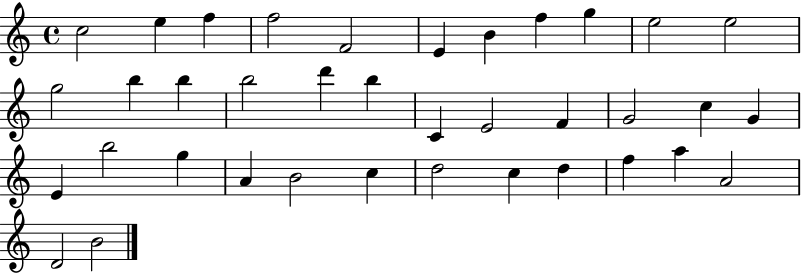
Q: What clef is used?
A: treble